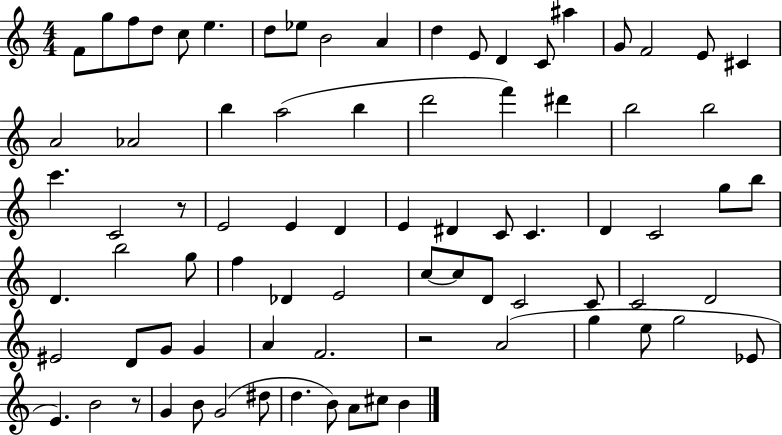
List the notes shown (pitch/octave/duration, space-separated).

F4/e G5/e F5/e D5/e C5/e E5/q. D5/e Eb5/e B4/h A4/q D5/q E4/e D4/q C4/e A#5/q G4/e F4/h E4/e C#4/q A4/h Ab4/h B5/q A5/h B5/q D6/h F6/q D#6/q B5/h B5/h C6/q. C4/h R/e E4/h E4/q D4/q E4/q D#4/q C4/e C4/q. D4/q C4/h G5/e B5/e D4/q. B5/h G5/e F5/q Db4/q E4/h C5/e C5/e D4/e C4/h C4/e C4/h D4/h E#4/h D4/e G4/e G4/q A4/q F4/h. R/h A4/h G5/q E5/e G5/h Eb4/e E4/q. B4/h R/e G4/q B4/e G4/h D#5/e D5/q. B4/e A4/e C#5/e B4/q